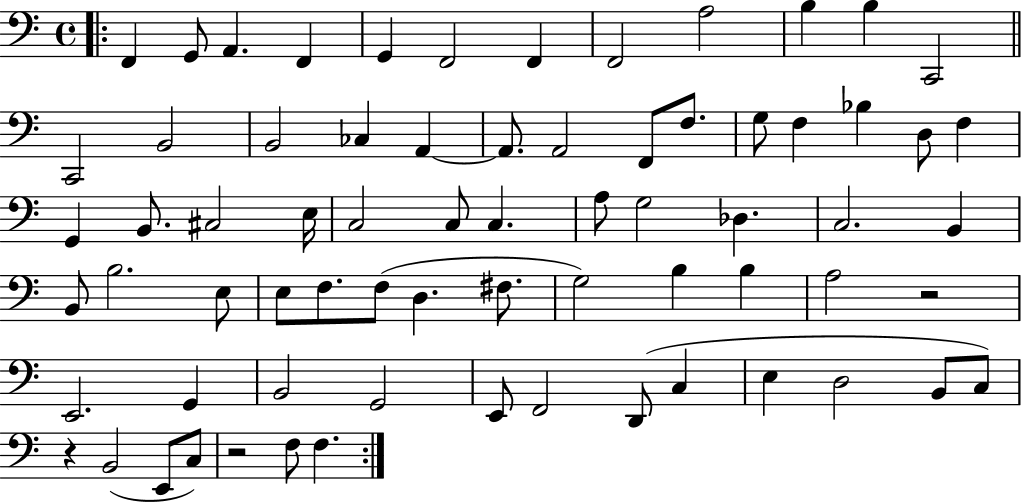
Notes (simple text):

F2/q G2/e A2/q. F2/q G2/q F2/h F2/q F2/h A3/h B3/q B3/q C2/h C2/h B2/h B2/h Cb3/q A2/q A2/e. A2/h F2/e F3/e. G3/e F3/q Bb3/q D3/e F3/q G2/q B2/e. C#3/h E3/s C3/h C3/e C3/q. A3/e G3/h Db3/q. C3/h. B2/q B2/e B3/h. E3/e E3/e F3/e. F3/e D3/q. F#3/e. G3/h B3/q B3/q A3/h R/h E2/h. G2/q B2/h G2/h E2/e F2/h D2/e C3/q E3/q D3/h B2/e C3/e R/q B2/h E2/e C3/e R/h F3/e F3/q.